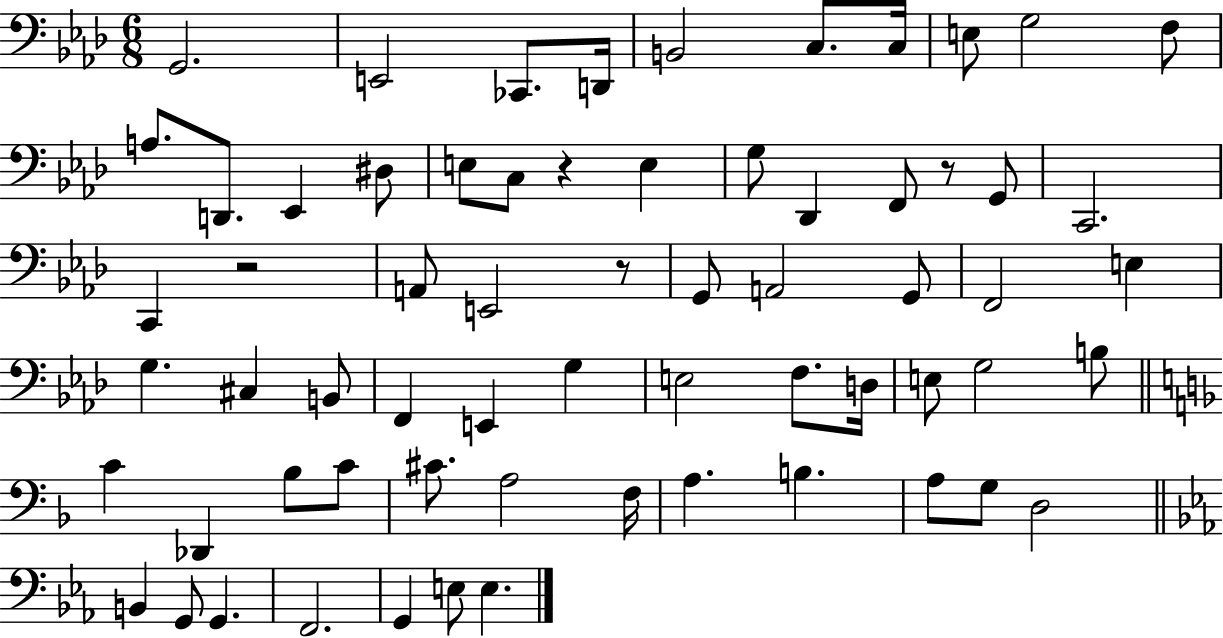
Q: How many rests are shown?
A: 4